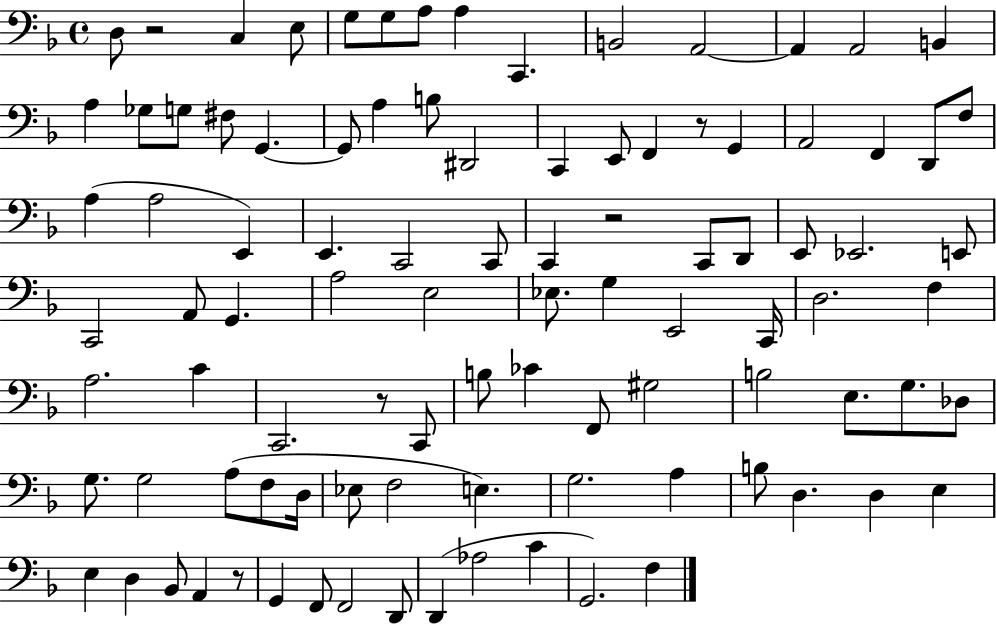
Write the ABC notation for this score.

X:1
T:
M:C
L:1/8
K:F clef=bass
D, z4 C,2 E, | G, G, A, A,2 C,,3 | =B,,4 A,,4- | A,,2 A,,4 =B,,2 |
A,2 _G, =G, ^F, =G,,3- | G,, A,2 =B, ^D,,4 | C,,2 E,, F,,2 z G,,2 | A,,4 F,,2 D,, F, |
(A,2 A,4 E,,2) | E,,3 C,,4 C,, | C,,2 z4 C,, D,, | E,, _E,,6 =E,, |
C,,4 A,, G,,3 | A,4 E,4 | _E,3/2 G,2 =E,,4 C,,/2 | D,6 F,2 |
A,6 C2 | C,,6 z C,, | =B, _C2 F,, ^G,4 | =B,4 E,3/2 G,3/2 _D, |
G,3/2 G,4 (A, F, D,/2 | _E, F,4 =E,3) | G,6 A,2 | =B, D,3 D,2 E,2 |
E,2 D,2 B,, A,,2 z | G,,2 F,, F,,4 D,, | (D,,2 _A,4 C2 | G,,6) F,2 |]